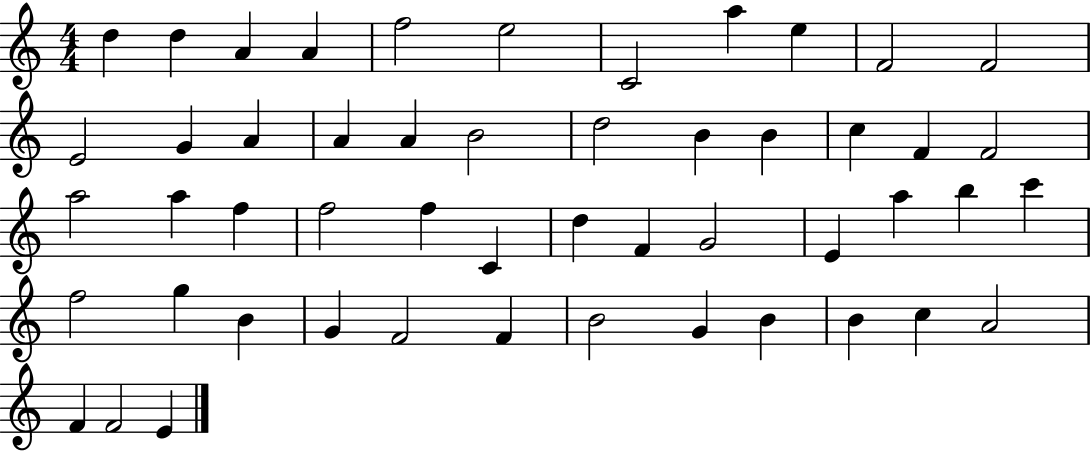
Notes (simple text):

D5/q D5/q A4/q A4/q F5/h E5/h C4/h A5/q E5/q F4/h F4/h E4/h G4/q A4/q A4/q A4/q B4/h D5/h B4/q B4/q C5/q F4/q F4/h A5/h A5/q F5/q F5/h F5/q C4/q D5/q F4/q G4/h E4/q A5/q B5/q C6/q F5/h G5/q B4/q G4/q F4/h F4/q B4/h G4/q B4/q B4/q C5/q A4/h F4/q F4/h E4/q